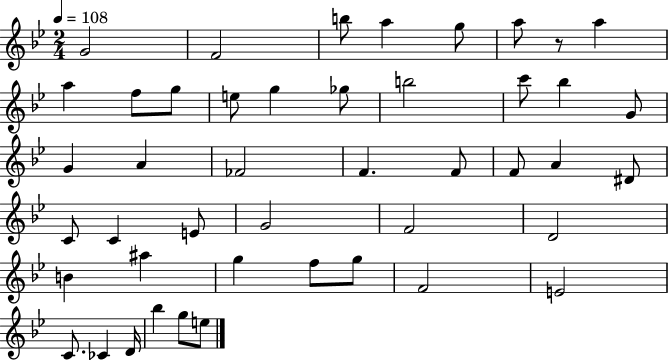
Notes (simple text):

G4/h F4/h B5/e A5/q G5/e A5/e R/e A5/q A5/q F5/e G5/e E5/e G5/q Gb5/e B5/h C6/e Bb5/q G4/e G4/q A4/q Fb4/h F4/q. F4/e F4/e A4/q D#4/e C4/e C4/q E4/e G4/h F4/h D4/h B4/q A#5/q G5/q F5/e G5/e F4/h E4/h C4/e. Cb4/q D4/s Bb5/q G5/e E5/e